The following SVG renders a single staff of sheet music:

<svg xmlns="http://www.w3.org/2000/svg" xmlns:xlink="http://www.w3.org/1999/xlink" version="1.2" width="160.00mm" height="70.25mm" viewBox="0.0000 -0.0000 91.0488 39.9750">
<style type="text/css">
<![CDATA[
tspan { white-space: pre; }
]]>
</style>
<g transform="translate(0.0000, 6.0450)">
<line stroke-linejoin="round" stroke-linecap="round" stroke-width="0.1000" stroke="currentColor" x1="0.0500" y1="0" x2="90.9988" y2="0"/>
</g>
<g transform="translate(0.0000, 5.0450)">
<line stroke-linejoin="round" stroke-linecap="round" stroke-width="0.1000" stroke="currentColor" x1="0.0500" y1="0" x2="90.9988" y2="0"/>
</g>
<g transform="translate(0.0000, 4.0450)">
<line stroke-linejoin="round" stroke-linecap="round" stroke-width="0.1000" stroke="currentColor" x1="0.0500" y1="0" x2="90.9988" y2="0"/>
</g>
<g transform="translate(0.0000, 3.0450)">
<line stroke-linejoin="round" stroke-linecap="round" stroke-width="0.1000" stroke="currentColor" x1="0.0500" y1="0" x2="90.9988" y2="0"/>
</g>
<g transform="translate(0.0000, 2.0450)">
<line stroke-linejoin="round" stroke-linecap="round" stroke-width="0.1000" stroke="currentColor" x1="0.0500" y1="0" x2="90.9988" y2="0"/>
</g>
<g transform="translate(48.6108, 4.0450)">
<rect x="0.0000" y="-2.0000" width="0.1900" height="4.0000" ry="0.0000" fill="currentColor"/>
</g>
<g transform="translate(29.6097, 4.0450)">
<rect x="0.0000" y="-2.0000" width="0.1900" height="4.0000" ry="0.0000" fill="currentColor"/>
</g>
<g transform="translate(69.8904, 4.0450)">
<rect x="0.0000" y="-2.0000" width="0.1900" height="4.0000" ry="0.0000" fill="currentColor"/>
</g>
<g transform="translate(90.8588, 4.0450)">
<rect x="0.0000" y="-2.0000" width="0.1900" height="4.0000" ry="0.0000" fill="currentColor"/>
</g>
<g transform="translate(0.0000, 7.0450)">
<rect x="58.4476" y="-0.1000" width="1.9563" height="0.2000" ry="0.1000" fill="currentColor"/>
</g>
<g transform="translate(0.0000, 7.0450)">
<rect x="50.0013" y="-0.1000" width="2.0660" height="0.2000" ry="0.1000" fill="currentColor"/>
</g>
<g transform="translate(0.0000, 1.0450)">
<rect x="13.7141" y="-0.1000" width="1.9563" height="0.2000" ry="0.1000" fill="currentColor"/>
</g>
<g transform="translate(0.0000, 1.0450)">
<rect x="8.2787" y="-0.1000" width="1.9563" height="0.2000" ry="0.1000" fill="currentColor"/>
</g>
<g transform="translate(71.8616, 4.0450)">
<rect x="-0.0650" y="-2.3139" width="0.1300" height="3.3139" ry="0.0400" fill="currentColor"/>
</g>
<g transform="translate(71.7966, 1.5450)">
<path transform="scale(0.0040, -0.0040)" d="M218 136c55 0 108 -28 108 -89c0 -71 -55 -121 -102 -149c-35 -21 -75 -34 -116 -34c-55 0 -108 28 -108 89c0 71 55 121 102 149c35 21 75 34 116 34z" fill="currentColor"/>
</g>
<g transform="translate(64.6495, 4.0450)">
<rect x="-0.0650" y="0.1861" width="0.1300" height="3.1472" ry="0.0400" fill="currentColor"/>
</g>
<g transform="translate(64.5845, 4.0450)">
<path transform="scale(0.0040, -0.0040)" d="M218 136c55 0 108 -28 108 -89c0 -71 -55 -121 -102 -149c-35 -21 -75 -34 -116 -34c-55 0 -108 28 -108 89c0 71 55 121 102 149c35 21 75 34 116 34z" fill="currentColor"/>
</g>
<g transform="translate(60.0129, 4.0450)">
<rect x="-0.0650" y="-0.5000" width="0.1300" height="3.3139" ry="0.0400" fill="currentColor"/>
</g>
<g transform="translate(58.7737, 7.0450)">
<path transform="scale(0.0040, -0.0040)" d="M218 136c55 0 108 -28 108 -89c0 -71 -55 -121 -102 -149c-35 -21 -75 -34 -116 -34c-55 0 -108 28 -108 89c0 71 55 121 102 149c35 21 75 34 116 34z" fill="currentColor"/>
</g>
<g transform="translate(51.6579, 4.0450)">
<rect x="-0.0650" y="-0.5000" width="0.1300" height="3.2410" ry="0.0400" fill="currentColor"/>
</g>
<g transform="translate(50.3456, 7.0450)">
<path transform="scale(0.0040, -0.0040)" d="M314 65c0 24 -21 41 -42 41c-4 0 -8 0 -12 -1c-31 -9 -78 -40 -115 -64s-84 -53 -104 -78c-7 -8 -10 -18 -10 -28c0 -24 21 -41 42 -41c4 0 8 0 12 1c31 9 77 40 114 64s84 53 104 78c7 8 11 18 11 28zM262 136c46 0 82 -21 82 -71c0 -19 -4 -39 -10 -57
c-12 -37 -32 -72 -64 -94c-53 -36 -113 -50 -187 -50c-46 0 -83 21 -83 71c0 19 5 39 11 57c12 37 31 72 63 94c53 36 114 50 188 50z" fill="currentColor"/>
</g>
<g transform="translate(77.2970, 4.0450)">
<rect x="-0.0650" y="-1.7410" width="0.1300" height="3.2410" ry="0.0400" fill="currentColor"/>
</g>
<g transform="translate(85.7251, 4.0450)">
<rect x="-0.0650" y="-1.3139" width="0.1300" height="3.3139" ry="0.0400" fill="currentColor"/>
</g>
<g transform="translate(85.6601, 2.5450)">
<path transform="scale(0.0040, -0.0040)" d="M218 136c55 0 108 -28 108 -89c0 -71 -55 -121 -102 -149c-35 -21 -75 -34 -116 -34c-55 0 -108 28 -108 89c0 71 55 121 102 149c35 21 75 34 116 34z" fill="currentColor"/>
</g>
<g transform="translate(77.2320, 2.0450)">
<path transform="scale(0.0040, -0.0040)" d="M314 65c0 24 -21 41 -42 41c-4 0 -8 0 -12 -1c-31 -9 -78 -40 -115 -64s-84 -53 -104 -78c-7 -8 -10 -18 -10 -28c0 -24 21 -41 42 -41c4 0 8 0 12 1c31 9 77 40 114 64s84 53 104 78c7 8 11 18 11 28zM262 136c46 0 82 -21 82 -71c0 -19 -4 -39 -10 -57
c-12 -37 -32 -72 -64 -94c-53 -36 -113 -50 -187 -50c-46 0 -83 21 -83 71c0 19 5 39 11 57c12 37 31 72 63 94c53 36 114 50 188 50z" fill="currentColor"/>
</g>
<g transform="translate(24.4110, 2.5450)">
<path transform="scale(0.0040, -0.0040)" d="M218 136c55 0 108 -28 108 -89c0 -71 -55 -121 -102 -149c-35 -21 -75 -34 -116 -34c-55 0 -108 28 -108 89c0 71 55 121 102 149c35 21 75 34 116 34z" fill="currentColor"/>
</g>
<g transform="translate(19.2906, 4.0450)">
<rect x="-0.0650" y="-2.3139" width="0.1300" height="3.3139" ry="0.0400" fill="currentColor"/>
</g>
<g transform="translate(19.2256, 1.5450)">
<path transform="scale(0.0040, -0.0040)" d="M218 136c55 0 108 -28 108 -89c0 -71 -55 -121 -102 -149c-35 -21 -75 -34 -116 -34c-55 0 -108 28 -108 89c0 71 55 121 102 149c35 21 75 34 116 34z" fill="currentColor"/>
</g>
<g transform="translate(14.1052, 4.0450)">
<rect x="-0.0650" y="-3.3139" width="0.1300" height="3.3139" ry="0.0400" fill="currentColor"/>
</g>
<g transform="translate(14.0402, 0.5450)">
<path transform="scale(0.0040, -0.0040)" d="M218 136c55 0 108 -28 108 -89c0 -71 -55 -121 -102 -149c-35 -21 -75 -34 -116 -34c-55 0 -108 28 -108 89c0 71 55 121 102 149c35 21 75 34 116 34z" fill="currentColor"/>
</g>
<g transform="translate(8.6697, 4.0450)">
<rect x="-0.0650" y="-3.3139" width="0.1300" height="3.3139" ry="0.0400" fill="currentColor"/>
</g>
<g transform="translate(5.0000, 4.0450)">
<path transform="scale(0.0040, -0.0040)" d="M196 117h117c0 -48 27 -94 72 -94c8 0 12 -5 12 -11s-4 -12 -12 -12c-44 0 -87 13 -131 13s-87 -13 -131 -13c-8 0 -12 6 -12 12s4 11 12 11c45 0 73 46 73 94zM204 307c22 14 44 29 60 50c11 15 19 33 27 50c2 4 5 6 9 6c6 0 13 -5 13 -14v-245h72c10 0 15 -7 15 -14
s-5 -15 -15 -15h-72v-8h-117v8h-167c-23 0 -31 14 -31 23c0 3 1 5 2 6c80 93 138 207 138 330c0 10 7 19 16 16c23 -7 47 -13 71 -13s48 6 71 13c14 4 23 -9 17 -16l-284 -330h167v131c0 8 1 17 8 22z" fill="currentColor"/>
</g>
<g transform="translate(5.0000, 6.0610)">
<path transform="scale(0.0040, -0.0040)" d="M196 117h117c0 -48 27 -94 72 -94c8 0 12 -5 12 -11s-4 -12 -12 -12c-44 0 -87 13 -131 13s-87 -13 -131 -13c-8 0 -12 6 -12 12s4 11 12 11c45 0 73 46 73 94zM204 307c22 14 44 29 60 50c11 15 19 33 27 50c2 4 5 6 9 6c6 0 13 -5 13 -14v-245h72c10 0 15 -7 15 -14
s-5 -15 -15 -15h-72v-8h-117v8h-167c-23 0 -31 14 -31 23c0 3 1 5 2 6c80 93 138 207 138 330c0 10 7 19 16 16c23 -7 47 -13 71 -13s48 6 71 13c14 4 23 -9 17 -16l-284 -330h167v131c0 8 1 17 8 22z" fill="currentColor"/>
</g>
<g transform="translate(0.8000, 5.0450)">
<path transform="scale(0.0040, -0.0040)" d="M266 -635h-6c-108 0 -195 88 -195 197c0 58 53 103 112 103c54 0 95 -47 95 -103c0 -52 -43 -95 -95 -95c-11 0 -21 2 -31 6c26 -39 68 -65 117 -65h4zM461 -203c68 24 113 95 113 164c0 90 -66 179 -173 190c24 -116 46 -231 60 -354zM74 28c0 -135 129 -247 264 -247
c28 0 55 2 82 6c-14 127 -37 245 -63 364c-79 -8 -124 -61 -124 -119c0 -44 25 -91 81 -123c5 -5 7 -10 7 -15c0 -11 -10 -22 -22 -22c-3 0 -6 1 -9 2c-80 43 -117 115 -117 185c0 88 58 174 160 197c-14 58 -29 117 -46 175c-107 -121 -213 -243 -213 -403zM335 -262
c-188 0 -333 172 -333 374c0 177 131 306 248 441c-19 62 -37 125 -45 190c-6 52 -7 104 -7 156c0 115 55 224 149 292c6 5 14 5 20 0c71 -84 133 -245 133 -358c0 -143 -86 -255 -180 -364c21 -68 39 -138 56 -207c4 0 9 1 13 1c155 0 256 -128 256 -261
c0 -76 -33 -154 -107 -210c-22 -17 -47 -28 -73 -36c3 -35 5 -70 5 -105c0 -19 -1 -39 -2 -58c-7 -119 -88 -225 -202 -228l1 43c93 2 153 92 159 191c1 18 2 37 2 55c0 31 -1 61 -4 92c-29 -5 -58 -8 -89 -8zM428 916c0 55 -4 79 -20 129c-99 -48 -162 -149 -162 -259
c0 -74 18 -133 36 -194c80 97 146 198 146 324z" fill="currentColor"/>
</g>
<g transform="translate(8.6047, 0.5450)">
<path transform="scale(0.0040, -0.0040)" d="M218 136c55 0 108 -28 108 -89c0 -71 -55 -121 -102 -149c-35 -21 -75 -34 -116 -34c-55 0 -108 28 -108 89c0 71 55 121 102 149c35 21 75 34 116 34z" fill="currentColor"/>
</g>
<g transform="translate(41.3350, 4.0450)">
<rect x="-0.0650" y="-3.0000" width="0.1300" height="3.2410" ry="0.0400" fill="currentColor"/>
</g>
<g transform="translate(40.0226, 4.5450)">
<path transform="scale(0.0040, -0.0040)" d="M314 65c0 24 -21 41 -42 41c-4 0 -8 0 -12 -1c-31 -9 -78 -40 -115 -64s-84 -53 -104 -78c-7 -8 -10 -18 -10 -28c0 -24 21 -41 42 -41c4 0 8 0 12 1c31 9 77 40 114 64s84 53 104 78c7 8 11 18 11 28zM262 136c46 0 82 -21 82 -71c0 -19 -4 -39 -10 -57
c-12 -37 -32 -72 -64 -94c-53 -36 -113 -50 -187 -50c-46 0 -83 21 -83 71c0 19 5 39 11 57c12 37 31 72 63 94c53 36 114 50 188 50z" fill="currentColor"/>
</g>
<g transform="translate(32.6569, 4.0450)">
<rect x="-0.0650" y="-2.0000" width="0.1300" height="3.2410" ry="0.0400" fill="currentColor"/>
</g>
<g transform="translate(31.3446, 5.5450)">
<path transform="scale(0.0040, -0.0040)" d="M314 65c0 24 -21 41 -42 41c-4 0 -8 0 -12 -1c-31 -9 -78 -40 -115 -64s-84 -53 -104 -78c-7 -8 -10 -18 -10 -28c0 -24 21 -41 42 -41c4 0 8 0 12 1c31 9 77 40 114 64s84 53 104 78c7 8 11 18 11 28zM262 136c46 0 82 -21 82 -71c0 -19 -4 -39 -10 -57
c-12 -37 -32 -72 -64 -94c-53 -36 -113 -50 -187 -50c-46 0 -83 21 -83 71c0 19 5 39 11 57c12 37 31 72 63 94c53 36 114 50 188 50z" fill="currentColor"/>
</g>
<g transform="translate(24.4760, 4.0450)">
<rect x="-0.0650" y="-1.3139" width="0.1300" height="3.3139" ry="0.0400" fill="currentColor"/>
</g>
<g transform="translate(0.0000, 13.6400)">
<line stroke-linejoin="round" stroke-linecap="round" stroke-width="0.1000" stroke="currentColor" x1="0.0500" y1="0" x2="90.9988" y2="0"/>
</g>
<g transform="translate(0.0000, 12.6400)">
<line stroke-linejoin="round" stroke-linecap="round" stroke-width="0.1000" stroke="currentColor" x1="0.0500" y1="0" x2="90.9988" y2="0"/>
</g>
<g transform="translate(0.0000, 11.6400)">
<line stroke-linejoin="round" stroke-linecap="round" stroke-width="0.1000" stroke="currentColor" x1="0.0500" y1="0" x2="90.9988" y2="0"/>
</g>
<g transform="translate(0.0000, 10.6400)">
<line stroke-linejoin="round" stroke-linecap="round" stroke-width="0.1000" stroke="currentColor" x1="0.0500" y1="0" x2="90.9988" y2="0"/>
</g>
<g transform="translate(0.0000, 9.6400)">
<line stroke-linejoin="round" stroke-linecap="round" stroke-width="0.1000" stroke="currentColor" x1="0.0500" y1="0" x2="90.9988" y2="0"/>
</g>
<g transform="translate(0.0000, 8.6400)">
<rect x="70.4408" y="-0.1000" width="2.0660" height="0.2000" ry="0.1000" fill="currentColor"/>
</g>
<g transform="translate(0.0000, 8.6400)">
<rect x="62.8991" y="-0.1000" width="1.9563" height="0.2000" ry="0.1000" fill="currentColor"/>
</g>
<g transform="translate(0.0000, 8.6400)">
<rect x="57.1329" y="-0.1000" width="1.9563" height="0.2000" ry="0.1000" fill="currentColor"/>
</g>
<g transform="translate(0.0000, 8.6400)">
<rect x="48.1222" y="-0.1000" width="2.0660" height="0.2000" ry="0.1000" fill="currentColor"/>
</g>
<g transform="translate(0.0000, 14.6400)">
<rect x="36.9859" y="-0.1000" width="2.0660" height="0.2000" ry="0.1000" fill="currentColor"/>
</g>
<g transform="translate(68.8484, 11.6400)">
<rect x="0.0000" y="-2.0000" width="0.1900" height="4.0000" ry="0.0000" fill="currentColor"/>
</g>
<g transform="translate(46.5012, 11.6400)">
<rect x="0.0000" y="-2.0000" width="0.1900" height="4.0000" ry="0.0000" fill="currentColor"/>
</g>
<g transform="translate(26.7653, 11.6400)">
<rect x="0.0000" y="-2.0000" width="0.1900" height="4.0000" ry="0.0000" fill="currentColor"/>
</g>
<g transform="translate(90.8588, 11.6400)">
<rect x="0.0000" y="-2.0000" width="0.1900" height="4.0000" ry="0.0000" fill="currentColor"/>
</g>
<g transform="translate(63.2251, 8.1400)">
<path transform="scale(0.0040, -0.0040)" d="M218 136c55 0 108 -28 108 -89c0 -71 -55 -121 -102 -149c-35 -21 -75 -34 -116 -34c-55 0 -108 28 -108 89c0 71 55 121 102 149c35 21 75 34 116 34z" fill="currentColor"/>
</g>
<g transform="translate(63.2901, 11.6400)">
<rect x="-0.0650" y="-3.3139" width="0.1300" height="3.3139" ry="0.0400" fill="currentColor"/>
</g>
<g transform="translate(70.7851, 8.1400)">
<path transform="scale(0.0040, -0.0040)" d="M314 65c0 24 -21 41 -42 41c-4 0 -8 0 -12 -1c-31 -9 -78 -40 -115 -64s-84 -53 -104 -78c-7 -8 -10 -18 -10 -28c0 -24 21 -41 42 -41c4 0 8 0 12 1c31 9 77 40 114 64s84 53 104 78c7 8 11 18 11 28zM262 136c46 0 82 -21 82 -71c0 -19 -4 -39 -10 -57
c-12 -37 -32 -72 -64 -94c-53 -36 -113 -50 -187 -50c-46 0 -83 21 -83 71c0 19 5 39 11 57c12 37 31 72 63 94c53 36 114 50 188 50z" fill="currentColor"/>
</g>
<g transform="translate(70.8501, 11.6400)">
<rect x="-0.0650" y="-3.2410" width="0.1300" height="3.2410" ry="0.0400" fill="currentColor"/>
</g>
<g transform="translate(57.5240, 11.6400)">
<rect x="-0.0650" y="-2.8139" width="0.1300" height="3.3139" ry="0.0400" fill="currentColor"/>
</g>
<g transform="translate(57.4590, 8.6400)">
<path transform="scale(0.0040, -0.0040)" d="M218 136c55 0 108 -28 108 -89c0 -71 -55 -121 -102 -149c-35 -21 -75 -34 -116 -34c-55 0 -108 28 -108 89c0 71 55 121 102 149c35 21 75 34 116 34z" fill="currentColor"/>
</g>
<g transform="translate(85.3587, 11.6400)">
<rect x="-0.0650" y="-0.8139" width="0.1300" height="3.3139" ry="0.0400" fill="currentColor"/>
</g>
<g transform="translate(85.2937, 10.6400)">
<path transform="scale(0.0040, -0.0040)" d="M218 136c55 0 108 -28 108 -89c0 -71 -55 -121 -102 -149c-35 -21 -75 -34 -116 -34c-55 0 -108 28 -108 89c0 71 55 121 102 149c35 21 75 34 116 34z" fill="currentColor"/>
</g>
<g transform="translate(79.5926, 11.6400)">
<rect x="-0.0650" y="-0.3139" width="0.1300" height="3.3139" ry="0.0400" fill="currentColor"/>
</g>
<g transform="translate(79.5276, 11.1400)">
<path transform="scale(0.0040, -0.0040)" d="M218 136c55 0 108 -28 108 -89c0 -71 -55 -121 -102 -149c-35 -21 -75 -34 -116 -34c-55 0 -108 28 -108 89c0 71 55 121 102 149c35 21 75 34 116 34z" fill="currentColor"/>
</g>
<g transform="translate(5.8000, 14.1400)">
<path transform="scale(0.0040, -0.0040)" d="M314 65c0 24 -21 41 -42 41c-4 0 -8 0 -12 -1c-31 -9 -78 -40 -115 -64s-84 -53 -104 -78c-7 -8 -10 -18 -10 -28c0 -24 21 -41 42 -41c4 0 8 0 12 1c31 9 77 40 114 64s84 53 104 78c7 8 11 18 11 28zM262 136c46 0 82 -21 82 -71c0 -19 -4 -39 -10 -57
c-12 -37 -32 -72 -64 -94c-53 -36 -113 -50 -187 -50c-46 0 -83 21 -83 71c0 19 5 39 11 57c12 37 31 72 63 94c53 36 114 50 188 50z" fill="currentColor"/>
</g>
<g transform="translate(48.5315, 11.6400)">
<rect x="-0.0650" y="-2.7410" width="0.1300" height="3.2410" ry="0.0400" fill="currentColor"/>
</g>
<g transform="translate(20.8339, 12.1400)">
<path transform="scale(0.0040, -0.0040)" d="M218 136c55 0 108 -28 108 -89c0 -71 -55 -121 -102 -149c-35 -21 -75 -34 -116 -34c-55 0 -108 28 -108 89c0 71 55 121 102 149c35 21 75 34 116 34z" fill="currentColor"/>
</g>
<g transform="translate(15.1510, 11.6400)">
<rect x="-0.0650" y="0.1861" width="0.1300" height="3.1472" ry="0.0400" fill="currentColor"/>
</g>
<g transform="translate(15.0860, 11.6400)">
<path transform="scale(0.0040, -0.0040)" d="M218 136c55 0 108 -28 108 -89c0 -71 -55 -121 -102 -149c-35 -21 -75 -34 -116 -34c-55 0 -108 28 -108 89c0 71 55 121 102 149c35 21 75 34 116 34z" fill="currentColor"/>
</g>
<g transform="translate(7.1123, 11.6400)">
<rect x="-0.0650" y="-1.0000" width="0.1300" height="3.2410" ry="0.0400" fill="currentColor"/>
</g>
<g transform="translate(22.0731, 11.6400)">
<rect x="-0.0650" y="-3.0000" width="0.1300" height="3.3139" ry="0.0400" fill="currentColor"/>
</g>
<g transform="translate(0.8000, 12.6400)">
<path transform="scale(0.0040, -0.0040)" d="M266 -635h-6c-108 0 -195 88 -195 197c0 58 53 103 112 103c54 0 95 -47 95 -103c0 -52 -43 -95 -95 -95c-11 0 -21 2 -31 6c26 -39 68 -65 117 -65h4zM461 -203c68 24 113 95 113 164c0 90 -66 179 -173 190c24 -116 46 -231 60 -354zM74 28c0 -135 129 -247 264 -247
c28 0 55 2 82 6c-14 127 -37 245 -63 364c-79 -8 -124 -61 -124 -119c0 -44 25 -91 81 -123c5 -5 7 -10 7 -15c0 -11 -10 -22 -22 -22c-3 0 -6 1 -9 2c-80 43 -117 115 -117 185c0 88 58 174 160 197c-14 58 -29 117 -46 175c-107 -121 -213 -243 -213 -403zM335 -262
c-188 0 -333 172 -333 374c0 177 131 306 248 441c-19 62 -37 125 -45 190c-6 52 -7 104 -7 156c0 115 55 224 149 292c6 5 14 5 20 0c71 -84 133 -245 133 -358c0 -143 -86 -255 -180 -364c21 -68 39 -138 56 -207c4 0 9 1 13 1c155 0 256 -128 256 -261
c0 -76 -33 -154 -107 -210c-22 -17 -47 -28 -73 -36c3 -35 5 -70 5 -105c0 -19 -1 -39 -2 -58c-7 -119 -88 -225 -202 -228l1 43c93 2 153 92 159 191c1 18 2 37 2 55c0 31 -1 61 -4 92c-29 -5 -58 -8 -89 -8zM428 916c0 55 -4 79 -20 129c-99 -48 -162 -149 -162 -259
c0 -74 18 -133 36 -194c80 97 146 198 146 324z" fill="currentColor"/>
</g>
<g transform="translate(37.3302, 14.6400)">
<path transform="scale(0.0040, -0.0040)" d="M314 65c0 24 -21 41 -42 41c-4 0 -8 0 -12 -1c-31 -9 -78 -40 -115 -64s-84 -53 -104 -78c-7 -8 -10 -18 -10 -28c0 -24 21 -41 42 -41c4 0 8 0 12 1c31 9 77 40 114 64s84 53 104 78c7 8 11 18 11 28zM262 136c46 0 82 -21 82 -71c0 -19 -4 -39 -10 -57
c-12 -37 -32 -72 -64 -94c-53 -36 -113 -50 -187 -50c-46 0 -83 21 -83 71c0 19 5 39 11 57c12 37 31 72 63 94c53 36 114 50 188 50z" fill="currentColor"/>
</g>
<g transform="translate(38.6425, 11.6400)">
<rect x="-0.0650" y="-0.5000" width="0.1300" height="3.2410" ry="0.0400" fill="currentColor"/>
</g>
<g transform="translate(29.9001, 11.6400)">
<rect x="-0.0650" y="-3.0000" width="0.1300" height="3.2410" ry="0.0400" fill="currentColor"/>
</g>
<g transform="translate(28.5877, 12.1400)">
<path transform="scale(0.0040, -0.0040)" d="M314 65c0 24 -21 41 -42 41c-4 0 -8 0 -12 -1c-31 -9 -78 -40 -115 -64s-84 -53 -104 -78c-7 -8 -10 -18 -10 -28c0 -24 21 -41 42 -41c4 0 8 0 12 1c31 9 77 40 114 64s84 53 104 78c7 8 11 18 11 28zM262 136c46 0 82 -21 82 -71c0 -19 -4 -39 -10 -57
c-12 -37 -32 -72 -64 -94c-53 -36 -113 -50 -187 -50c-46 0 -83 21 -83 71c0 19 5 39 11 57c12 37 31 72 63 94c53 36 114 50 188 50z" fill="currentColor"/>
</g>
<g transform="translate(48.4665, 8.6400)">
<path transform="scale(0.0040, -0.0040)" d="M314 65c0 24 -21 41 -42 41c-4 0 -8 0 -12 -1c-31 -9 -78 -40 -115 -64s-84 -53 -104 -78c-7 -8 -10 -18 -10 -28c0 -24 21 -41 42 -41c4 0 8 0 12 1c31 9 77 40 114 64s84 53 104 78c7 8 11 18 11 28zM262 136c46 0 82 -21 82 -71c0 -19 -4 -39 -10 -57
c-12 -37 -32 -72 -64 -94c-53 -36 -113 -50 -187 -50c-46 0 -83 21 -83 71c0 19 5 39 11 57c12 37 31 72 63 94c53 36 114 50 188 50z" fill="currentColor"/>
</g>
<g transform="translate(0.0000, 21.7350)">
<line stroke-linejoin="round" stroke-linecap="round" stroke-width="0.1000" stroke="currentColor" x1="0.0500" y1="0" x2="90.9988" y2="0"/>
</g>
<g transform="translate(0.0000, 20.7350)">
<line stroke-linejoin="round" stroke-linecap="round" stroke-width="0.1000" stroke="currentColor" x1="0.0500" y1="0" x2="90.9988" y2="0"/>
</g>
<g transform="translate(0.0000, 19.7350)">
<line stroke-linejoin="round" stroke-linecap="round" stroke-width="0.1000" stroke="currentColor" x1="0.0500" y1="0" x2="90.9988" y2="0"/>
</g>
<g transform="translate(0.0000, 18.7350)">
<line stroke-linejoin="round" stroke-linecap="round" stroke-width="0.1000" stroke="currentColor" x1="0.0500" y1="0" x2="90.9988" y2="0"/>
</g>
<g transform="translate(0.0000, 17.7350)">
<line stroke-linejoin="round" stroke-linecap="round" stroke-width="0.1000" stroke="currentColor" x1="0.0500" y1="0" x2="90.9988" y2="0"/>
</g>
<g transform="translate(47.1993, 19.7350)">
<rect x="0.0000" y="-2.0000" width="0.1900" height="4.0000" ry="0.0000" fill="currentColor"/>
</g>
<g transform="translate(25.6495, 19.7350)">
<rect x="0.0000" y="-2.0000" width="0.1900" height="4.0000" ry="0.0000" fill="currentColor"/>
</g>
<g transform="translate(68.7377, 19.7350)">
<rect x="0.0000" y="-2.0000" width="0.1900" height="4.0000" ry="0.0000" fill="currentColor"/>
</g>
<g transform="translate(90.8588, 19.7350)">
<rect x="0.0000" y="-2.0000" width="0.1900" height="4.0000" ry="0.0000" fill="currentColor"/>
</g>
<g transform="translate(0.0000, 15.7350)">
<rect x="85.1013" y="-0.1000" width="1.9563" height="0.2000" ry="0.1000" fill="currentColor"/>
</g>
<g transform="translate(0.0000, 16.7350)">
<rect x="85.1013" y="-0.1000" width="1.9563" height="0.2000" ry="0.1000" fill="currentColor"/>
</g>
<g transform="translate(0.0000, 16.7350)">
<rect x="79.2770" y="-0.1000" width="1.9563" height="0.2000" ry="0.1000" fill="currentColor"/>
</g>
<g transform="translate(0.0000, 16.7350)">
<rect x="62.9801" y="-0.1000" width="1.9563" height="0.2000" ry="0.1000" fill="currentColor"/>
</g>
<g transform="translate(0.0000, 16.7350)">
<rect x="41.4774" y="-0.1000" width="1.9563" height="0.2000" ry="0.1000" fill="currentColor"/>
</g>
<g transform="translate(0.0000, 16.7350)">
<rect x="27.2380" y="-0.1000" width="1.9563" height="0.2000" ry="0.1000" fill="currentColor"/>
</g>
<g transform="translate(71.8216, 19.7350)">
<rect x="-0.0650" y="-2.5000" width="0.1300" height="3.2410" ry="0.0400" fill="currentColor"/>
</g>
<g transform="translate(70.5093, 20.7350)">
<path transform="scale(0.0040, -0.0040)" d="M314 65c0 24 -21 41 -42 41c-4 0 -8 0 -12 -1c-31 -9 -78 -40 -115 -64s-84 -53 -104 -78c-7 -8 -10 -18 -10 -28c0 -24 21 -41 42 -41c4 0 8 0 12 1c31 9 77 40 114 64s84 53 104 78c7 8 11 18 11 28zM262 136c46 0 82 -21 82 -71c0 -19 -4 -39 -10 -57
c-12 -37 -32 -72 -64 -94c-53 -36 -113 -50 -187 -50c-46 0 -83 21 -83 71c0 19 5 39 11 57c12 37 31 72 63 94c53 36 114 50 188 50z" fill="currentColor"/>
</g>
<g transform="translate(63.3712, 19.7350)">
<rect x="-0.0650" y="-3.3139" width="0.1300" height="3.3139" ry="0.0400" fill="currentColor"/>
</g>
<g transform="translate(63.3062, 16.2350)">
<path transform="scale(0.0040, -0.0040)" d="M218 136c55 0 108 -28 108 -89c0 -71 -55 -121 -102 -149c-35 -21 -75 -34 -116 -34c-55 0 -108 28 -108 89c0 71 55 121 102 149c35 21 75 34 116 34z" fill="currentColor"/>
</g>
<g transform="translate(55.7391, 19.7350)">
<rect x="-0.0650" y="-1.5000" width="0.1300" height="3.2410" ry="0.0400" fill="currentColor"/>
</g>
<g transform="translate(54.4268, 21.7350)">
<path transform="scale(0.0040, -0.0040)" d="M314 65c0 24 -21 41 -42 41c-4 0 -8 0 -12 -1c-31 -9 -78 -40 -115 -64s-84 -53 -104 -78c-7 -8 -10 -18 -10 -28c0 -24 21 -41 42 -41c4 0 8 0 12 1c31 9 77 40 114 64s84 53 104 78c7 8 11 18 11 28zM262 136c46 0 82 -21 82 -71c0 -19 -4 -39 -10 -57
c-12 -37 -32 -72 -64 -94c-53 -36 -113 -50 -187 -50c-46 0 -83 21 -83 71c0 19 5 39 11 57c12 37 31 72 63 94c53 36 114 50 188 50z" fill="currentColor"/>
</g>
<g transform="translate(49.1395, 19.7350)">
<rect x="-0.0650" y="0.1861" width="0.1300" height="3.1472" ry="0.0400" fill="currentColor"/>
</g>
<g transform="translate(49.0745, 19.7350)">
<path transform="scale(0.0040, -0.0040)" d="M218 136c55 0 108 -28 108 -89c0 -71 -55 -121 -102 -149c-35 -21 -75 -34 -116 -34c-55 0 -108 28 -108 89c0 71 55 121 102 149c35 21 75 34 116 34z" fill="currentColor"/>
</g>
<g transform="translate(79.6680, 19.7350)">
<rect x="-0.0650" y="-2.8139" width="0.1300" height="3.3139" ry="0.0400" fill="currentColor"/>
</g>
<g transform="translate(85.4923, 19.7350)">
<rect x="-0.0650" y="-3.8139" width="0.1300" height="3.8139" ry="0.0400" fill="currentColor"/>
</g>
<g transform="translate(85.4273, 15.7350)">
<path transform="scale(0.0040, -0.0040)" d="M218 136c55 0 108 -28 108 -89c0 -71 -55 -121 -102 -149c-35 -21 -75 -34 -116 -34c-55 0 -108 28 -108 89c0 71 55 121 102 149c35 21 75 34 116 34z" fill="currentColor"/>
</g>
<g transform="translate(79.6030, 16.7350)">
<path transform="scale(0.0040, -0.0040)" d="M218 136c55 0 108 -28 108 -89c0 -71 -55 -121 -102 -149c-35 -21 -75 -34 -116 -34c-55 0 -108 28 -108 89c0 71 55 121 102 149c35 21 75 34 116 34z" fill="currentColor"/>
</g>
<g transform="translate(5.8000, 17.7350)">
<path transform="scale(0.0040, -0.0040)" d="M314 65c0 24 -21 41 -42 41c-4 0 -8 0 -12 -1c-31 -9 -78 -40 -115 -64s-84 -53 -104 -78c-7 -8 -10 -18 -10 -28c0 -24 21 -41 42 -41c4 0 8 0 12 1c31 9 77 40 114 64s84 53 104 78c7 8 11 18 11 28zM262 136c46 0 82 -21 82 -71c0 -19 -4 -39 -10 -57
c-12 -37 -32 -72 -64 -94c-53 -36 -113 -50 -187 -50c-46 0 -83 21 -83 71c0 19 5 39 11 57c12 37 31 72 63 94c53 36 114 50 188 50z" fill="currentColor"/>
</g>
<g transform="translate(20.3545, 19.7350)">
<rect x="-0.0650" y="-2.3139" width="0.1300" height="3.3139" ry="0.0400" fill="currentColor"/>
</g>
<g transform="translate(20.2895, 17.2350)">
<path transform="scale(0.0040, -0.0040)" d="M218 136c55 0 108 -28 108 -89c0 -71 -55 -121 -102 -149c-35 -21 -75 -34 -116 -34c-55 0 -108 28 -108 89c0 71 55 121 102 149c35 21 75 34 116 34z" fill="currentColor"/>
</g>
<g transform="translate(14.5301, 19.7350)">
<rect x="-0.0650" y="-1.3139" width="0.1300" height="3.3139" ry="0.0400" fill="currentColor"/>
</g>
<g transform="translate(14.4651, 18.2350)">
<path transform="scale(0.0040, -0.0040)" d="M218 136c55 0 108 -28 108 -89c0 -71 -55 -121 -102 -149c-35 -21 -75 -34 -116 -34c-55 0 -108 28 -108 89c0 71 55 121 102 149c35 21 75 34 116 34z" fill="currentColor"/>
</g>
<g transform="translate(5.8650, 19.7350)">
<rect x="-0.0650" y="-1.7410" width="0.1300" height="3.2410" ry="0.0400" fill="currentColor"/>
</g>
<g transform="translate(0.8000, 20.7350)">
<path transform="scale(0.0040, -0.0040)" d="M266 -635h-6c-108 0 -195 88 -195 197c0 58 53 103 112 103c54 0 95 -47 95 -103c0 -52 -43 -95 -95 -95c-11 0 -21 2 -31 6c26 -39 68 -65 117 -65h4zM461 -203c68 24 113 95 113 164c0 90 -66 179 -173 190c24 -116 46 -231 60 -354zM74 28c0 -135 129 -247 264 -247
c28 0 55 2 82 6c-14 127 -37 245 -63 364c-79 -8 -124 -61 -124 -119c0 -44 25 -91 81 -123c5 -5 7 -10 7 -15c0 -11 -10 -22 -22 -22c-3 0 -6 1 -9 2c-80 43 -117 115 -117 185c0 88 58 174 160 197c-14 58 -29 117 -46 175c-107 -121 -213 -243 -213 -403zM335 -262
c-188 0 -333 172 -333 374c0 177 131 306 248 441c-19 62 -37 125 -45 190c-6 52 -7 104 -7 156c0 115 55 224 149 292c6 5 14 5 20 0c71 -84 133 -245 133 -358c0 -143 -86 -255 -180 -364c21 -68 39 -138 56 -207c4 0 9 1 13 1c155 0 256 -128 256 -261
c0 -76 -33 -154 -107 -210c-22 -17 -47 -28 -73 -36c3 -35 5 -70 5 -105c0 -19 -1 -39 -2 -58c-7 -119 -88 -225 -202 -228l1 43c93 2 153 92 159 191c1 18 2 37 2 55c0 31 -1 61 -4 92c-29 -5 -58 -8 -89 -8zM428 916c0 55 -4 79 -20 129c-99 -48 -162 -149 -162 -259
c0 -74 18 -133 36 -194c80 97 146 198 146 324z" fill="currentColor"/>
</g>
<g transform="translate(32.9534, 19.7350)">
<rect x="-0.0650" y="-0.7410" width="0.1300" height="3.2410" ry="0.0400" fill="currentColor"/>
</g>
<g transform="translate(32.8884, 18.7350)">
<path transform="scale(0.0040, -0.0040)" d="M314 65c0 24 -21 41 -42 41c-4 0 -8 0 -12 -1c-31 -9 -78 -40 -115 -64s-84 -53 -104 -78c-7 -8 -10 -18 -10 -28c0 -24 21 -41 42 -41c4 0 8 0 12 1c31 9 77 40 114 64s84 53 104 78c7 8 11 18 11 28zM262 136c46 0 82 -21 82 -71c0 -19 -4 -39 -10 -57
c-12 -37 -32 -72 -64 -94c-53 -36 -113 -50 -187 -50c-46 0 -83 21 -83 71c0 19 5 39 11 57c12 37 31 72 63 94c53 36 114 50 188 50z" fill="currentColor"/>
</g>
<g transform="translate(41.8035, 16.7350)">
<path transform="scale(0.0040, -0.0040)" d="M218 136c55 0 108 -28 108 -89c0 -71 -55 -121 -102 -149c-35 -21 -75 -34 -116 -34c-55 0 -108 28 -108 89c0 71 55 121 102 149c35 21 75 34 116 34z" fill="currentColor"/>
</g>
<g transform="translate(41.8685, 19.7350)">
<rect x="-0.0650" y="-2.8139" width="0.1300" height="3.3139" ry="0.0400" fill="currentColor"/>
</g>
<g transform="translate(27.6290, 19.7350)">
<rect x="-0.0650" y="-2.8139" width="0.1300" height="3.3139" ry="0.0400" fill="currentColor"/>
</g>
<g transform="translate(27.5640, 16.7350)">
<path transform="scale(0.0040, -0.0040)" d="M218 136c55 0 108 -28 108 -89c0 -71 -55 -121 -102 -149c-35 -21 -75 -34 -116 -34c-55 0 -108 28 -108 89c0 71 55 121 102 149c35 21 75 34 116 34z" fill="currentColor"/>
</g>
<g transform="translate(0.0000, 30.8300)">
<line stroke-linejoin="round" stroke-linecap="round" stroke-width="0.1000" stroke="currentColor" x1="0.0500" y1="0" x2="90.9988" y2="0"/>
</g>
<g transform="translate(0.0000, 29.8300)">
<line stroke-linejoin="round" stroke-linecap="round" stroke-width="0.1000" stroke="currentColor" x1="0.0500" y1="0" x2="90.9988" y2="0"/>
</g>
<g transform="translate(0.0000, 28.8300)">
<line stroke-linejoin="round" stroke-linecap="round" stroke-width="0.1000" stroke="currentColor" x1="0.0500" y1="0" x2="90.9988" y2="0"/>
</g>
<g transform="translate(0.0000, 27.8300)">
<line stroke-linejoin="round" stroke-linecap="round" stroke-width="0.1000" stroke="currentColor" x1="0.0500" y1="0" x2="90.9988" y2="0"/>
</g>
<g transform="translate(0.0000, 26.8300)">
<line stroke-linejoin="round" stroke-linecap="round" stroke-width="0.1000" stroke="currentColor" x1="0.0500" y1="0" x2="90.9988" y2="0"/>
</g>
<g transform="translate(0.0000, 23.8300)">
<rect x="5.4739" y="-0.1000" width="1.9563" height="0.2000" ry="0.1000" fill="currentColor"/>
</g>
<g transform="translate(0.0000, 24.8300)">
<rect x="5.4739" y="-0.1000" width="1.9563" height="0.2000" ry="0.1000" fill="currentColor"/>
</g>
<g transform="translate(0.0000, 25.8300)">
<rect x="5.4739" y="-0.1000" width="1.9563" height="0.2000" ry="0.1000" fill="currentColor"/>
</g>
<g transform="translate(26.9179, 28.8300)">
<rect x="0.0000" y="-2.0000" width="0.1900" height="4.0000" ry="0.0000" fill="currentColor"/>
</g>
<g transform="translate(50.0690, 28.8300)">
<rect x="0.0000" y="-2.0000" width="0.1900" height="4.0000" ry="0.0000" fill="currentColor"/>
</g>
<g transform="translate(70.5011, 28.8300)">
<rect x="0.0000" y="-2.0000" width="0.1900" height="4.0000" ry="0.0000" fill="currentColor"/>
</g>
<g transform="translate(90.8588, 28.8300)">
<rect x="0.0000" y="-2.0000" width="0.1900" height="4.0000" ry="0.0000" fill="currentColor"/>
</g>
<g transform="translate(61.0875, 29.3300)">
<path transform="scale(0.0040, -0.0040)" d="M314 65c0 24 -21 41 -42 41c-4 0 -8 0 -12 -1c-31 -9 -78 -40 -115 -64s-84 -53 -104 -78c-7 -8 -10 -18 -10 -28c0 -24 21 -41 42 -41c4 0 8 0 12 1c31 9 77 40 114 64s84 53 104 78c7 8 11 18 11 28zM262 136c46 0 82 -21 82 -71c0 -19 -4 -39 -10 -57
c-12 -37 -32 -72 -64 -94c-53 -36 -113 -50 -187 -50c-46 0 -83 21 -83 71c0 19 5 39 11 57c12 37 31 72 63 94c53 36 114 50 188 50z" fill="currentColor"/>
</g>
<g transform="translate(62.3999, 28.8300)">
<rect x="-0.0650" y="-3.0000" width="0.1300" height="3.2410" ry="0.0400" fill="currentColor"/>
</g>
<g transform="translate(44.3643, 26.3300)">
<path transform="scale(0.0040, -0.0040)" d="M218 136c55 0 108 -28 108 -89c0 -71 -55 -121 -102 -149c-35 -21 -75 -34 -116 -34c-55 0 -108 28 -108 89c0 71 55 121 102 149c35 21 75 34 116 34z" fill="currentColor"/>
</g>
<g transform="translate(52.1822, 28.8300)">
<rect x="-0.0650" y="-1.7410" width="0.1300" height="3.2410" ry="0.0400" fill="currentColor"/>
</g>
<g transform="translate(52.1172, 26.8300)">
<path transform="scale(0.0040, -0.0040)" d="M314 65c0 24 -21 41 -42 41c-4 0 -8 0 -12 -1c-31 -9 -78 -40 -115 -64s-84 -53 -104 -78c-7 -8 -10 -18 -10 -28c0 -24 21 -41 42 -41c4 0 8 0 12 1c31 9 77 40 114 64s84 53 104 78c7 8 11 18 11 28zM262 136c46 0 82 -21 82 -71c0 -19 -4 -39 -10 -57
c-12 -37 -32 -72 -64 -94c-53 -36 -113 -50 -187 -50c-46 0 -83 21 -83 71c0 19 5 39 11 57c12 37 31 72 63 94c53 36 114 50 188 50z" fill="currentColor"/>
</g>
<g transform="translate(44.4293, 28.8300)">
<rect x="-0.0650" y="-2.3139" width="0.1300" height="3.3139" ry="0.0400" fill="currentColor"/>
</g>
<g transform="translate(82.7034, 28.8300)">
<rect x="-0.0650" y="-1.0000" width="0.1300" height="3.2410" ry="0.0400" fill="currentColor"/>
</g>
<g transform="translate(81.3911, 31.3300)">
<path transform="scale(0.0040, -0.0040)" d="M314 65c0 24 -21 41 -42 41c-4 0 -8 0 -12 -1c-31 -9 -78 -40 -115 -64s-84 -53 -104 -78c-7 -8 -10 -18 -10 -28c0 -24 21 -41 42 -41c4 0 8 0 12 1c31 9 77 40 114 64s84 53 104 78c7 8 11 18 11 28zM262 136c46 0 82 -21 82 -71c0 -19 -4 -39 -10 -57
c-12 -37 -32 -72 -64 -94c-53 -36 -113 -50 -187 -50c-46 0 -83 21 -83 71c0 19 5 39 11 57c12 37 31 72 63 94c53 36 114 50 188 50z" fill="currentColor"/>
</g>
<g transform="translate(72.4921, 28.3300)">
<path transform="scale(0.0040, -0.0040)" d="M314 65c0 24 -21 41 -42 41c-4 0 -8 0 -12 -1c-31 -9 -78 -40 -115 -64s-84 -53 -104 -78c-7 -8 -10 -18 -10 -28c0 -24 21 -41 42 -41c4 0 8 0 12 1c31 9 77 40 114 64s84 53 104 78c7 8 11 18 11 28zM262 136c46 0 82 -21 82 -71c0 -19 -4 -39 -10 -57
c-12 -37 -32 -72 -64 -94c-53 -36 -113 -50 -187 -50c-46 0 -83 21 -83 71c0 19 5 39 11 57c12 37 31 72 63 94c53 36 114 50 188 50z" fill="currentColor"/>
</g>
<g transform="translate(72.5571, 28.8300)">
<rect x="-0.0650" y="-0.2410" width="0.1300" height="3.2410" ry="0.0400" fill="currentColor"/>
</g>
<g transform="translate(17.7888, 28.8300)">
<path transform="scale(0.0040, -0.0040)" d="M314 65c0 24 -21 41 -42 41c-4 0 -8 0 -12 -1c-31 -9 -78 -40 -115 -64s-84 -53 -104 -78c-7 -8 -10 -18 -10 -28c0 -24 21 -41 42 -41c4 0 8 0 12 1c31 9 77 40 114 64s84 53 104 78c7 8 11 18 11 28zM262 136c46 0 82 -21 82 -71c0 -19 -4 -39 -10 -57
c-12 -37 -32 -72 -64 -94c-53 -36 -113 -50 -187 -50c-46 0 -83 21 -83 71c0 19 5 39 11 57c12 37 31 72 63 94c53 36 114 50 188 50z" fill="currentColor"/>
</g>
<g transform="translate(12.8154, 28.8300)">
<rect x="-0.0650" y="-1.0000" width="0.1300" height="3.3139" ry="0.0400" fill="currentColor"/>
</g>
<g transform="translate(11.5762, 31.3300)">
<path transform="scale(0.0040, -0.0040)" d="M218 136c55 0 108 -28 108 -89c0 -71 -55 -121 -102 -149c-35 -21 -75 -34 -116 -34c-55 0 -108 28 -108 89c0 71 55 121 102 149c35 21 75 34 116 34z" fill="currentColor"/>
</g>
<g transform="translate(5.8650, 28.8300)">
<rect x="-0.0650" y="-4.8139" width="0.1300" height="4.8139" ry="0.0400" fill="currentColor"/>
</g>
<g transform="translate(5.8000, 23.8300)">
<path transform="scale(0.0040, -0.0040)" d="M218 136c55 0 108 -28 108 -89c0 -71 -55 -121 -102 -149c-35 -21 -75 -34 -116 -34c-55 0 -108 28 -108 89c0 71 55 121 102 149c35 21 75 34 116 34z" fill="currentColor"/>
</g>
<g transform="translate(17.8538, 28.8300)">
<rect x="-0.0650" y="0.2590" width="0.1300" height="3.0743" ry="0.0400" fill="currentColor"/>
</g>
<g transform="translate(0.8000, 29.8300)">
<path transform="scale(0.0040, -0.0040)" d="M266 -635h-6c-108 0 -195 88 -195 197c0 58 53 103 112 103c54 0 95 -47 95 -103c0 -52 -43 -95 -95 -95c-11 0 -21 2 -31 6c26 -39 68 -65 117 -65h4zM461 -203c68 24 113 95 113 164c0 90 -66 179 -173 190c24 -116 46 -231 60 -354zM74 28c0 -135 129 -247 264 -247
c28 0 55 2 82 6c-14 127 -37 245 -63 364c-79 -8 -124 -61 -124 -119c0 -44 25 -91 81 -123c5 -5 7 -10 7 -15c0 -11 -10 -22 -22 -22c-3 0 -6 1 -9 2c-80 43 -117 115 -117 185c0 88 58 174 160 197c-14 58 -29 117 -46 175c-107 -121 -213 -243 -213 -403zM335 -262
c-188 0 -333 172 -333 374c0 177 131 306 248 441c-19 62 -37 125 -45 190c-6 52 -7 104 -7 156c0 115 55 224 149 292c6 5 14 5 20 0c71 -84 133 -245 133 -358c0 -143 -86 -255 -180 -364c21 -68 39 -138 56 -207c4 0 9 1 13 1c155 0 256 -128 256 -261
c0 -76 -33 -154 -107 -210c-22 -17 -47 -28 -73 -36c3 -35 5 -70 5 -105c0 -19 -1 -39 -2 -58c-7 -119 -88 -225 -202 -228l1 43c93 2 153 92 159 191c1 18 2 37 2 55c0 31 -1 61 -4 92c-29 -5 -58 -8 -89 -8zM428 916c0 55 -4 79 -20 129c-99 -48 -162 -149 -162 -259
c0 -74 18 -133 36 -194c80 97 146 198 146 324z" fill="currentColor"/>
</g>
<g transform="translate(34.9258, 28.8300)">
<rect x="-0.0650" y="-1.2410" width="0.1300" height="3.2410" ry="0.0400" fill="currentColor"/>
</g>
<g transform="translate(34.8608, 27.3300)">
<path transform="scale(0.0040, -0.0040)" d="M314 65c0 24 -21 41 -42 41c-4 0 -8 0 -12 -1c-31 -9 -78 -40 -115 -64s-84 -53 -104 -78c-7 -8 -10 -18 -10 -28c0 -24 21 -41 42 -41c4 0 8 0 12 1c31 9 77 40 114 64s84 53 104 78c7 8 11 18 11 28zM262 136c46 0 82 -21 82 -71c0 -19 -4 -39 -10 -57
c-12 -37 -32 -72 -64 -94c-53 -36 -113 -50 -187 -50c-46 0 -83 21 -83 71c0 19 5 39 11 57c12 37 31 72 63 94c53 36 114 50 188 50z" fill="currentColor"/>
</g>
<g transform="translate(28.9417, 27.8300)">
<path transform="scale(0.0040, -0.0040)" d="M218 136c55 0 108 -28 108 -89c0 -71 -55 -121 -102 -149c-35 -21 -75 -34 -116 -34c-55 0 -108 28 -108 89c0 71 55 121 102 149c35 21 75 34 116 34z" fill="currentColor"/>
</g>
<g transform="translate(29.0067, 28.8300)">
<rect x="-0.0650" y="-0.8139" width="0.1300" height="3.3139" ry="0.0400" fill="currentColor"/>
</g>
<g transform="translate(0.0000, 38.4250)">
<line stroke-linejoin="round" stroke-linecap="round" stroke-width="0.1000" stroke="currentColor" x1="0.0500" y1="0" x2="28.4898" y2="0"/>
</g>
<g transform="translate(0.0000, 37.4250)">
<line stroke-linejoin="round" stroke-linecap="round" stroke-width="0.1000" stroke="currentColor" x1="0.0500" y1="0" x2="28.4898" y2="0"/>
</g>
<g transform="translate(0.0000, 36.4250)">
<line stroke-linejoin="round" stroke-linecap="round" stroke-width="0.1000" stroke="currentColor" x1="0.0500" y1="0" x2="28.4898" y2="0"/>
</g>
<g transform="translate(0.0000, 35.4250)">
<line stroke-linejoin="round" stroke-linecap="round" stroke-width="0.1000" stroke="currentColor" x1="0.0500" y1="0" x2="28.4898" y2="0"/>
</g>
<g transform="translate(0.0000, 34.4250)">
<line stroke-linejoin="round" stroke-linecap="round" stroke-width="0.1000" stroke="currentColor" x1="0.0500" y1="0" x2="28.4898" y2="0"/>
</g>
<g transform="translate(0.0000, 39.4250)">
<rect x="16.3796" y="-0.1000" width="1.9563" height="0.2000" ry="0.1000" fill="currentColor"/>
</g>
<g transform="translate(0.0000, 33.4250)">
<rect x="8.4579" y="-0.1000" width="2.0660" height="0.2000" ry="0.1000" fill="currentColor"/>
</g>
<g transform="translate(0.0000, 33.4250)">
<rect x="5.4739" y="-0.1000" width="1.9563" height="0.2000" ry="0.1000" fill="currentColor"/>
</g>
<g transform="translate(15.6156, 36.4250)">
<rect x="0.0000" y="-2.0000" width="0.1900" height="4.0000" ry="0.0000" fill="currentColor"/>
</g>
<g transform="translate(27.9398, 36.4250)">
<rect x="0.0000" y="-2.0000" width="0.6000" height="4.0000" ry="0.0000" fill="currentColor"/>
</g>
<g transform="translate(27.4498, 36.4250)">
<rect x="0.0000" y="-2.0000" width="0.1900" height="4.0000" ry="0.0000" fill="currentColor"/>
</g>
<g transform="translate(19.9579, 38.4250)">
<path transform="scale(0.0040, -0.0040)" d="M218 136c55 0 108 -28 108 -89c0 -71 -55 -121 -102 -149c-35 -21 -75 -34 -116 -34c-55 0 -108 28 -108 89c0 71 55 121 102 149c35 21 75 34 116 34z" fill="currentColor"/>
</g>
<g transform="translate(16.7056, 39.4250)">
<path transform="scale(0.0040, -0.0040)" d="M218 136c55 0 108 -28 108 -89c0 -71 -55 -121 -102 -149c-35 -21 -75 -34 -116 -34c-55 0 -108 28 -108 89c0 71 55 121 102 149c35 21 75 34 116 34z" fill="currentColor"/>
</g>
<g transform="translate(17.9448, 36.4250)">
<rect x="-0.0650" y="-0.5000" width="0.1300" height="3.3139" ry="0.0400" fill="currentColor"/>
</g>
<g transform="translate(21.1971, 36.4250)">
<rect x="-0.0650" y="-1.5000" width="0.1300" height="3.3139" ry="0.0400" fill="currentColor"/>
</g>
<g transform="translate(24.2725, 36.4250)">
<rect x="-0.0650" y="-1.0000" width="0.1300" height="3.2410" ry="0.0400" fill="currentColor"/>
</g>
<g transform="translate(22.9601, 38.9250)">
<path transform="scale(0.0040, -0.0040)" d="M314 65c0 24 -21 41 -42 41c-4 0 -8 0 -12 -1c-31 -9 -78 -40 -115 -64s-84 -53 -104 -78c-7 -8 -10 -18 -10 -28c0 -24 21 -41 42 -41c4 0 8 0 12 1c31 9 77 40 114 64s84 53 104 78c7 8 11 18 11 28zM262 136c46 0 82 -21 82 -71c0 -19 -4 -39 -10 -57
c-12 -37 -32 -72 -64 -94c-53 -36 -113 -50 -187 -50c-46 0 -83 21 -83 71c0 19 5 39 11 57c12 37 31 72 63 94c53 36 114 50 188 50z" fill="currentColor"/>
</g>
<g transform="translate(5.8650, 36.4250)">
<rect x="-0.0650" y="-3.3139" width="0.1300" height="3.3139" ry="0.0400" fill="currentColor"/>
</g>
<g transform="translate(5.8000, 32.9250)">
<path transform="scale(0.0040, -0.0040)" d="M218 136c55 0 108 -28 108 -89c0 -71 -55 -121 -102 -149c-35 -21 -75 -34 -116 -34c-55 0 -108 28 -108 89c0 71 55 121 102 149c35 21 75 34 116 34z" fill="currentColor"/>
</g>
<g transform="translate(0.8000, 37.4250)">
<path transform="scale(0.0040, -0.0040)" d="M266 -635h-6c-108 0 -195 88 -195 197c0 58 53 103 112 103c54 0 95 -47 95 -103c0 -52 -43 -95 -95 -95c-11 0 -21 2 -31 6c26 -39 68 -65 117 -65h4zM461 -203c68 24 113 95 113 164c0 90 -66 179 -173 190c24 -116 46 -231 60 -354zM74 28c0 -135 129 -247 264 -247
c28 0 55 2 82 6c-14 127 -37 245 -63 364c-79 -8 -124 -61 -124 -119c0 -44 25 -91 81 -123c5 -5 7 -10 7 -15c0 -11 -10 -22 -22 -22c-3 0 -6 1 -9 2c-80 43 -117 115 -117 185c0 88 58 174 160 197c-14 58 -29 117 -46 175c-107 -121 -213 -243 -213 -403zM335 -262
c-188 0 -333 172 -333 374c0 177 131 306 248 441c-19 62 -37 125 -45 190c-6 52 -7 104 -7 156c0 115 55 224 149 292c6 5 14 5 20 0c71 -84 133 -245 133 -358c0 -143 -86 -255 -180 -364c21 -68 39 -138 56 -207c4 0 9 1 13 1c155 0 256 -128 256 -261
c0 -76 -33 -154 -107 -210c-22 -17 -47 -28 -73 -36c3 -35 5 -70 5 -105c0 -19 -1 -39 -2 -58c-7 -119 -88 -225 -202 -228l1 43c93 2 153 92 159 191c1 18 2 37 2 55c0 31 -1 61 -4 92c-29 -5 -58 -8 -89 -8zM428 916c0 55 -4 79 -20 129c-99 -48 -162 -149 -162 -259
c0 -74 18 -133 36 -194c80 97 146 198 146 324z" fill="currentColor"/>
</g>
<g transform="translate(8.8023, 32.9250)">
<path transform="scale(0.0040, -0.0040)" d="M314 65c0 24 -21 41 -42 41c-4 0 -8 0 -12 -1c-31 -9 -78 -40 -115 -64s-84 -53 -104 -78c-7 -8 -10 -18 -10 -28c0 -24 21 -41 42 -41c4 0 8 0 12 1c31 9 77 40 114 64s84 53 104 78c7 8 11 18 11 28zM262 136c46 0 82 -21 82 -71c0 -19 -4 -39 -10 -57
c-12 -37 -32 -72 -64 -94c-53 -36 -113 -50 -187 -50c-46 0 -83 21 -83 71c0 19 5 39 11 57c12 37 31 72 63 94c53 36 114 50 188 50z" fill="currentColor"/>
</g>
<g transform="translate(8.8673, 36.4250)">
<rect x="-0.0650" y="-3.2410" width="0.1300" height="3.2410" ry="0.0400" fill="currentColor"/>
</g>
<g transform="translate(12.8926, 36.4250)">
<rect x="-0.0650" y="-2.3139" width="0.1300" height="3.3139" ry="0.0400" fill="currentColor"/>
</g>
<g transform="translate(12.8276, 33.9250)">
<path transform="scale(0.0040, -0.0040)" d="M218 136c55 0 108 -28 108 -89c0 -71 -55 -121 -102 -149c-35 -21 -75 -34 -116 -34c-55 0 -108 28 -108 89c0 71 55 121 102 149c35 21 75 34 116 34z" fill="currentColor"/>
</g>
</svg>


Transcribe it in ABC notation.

X:1
T:
M:4/4
L:1/8
K:C
b2 b2 g2 e2 | F4 A4 | C4 C2 B2 | g2 f4 e2 |
D4 B2 A2 | A4 C4 | a4 a2 b2 | b4 c2 d2 |
f4 e2 g2 | a2 d4 a2 | B2 E4 b2 | G4 a2 c'2 |
e'2 D2 B4 | d2 e4 g2 | f4 A4 | c4 D4 |
b2 b4 g2 | C2 E2 D4 |]